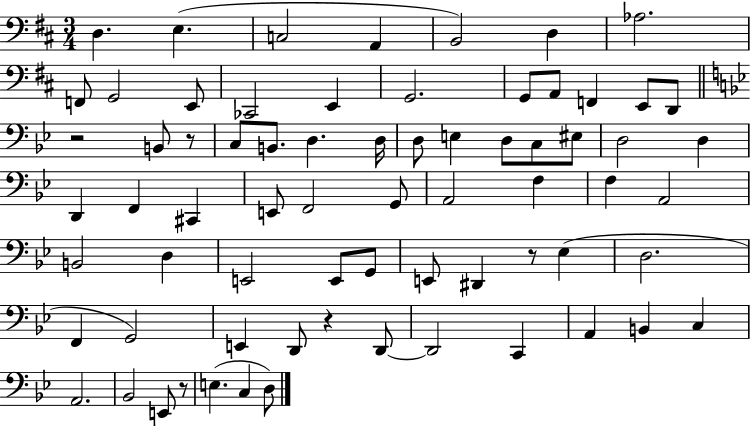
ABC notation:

X:1
T:
M:3/4
L:1/8
K:D clef=bass
D,3 (E,3 | =C,4 A,,2 | B,,4) D,2 | _A,6 |
=F,, G,,4 E,, | _C,,4 E,,2 | G,,6 | G,, A,, =F,,2 E,, D,, ||
K:Gm clef=bass
z4 =B,, z | C, =B,,3/2 D,3 D,/2 | D, =E,2 D, C, ^E, | D,4 D,2 |
D,,2 F,,2 ^C,,2 | =E,, F,,4 G,, | A,,4 F,2 | F,2 A,,4 |
=B,,4 D,2 | =E,,4 =E,, G,, | =E,, ^D,,2 z (_E,2 | D,6 |
F,,2 G,,4) | =E,,2 D,, z2 D,,- | D,,4 C,,2 | A,,2 =B,,2 C,2 |
A,,6 | B,,4 =E,, z | (=E,3 C,2 D,) |]